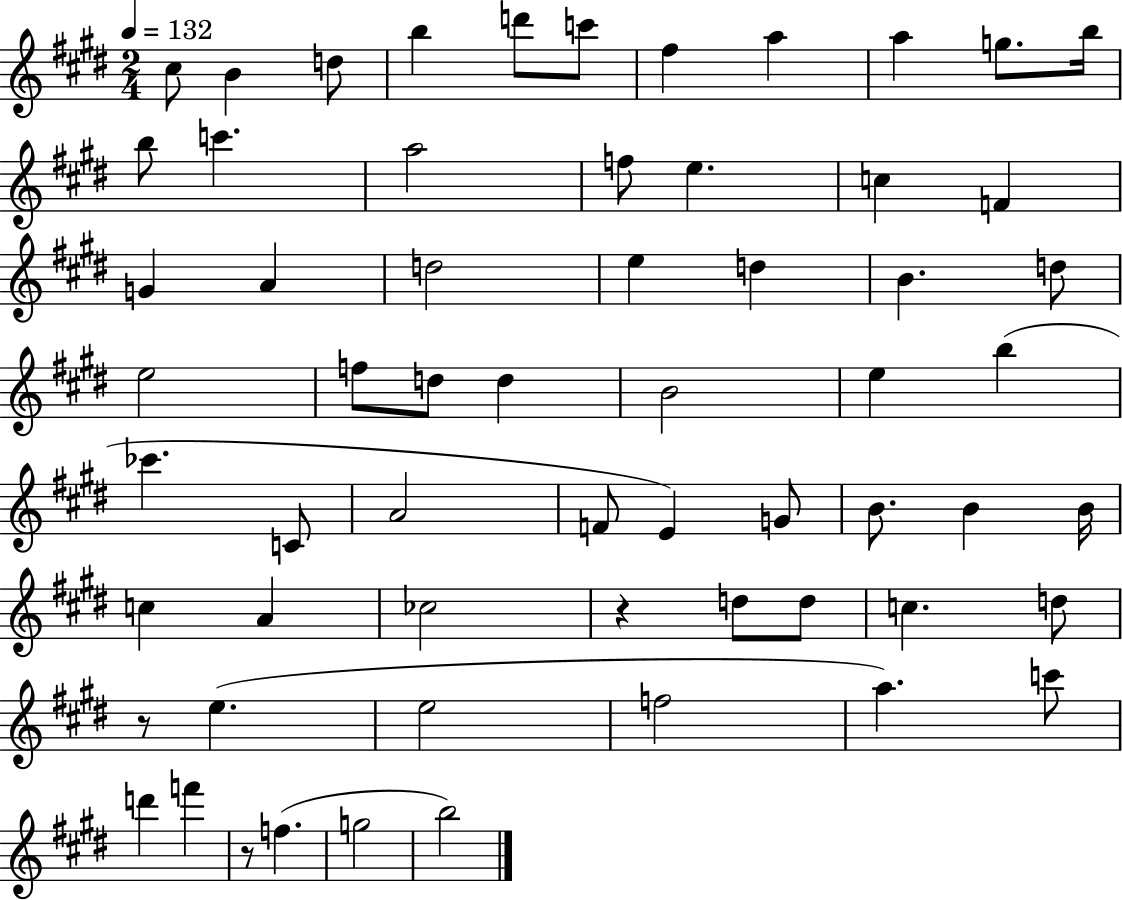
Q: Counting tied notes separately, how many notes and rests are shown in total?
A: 61